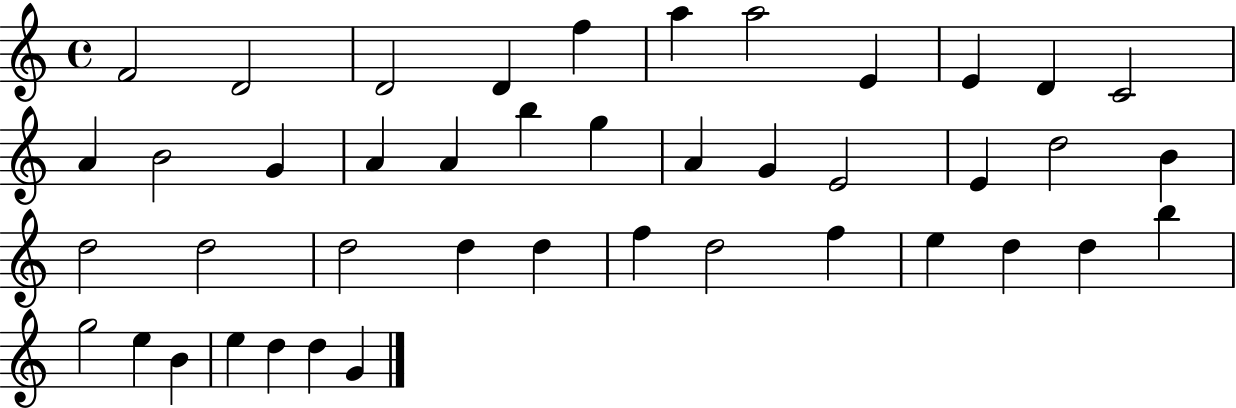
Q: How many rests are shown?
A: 0